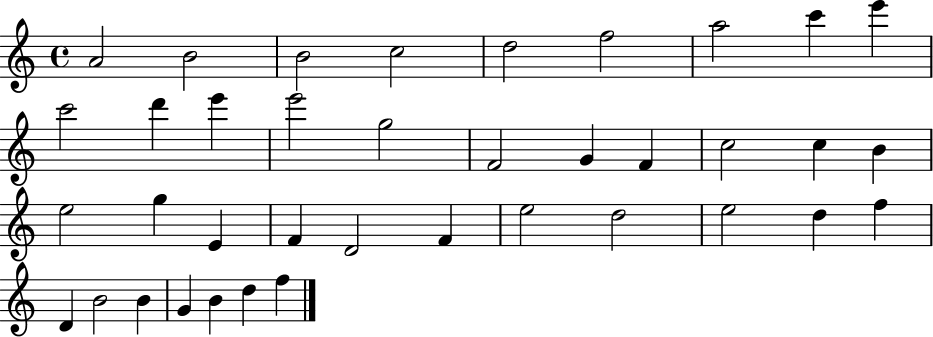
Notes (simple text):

A4/h B4/h B4/h C5/h D5/h F5/h A5/h C6/q E6/q C6/h D6/q E6/q E6/h G5/h F4/h G4/q F4/q C5/h C5/q B4/q E5/h G5/q E4/q F4/q D4/h F4/q E5/h D5/h E5/h D5/q F5/q D4/q B4/h B4/q G4/q B4/q D5/q F5/q